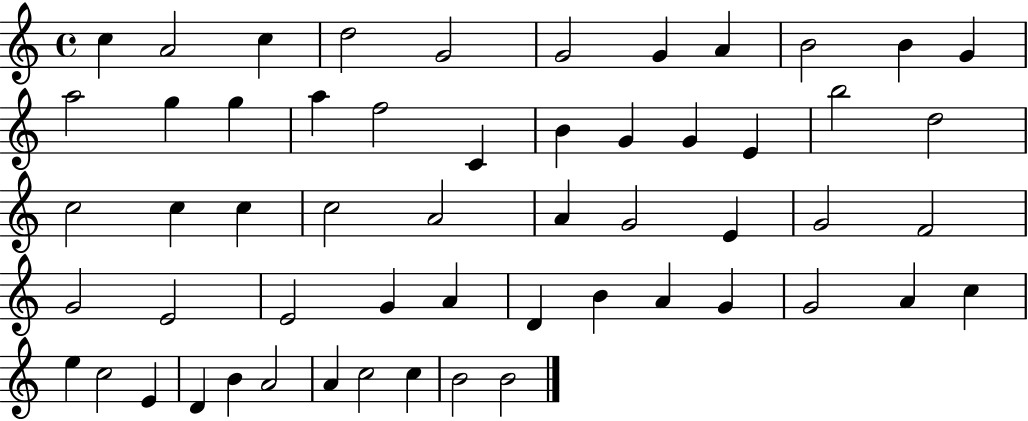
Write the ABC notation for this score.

X:1
T:
M:C
L:1/8
K:C
c2 A4 c2 | d4 G4 | G4 G2 A2 | B4 B2 G2 |
a4 g2 g2 | a2 f4 C2 | B2 G2 G2 E2 | b4 d4 |
c4 c2 c2 | c4 A4 | A2 G4 E2 | G4 F4 |
G4 E4 | E4 G2 A2 | D2 B2 A2 G2 | G4 A2 c2 |
e2 c4 E2 | D2 B2 A4 | A2 c4 c2 | B4 B4 |]